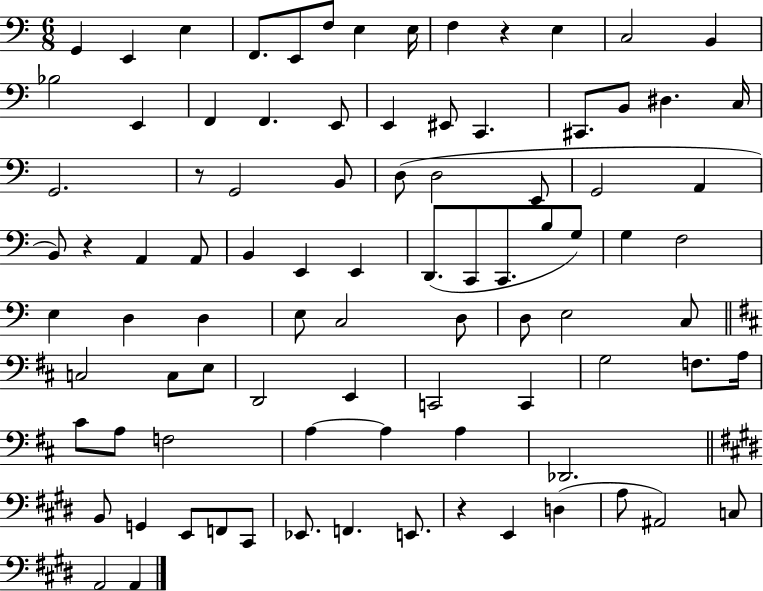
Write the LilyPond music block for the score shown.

{
  \clef bass
  \numericTimeSignature
  \time 6/8
  \key c \major
  g,4 e,4 e4 | f,8. e,8 f8 e4 e16 | f4 r4 e4 | c2 b,4 | \break bes2 e,4 | f,4 f,4. e,8 | e,4 eis,8 c,4. | cis,8. b,8 dis4. c16 | \break g,2. | r8 g,2 b,8 | d8( d2 e,8 | g,2 a,4 | \break b,8) r4 a,4 a,8 | b,4 e,4 e,4 | d,8.( c,8 c,8. b8 g8) | g4 f2 | \break e4 d4 d4 | e8 c2 d8 | d8 e2 c8 | \bar "||" \break \key d \major c2 c8 e8 | d,2 e,4 | c,2 c,4 | g2 f8. a16 | \break cis'8 a8 f2 | a4~ a4 a4 | des,2. | \bar "||" \break \key e \major b,8 g,4 e,8 f,8 cis,8 | ees,8. f,4. e,8. | r4 e,4 d4( | a8 ais,2) c8 | \break a,2 a,4 | \bar "|."
}